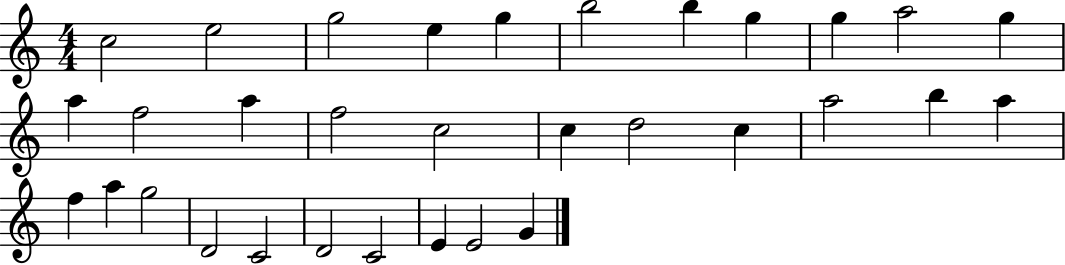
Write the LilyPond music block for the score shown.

{
  \clef treble
  \numericTimeSignature
  \time 4/4
  \key c \major
  c''2 e''2 | g''2 e''4 g''4 | b''2 b''4 g''4 | g''4 a''2 g''4 | \break a''4 f''2 a''4 | f''2 c''2 | c''4 d''2 c''4 | a''2 b''4 a''4 | \break f''4 a''4 g''2 | d'2 c'2 | d'2 c'2 | e'4 e'2 g'4 | \break \bar "|."
}